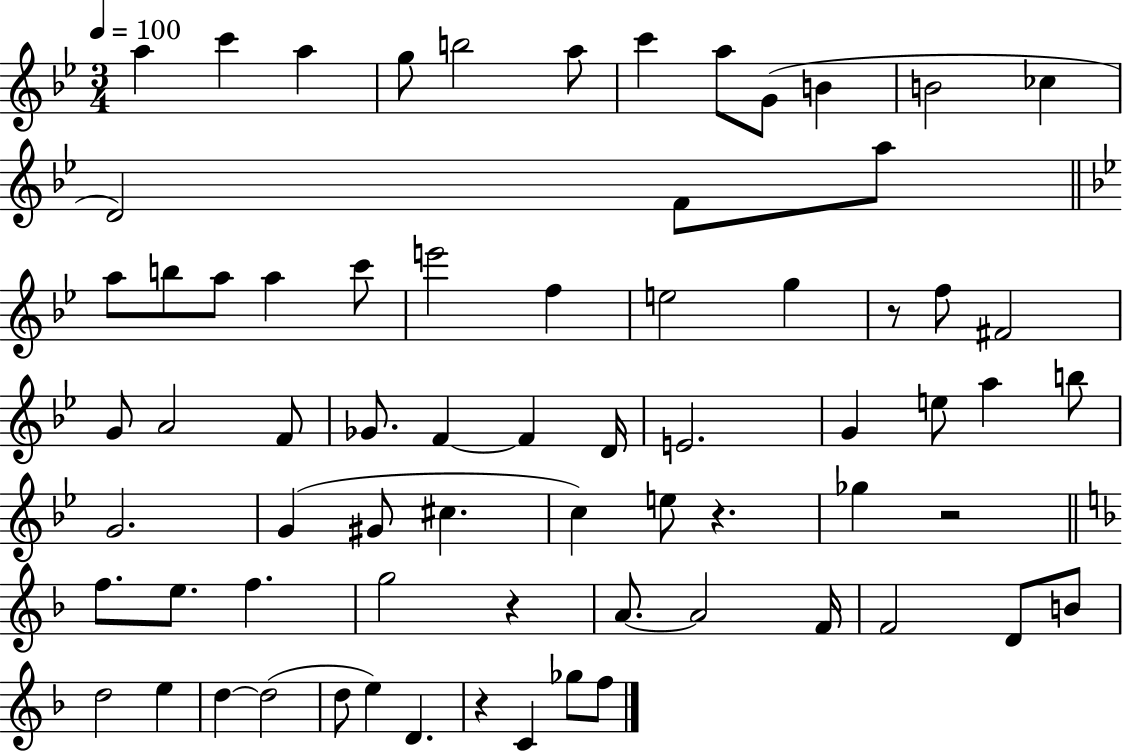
A5/q C6/q A5/q G5/e B5/h A5/e C6/q A5/e G4/e B4/q B4/h Cb5/q D4/h F4/e A5/e A5/e B5/e A5/e A5/q C6/e E6/h F5/q E5/h G5/q R/e F5/e F#4/h G4/e A4/h F4/e Gb4/e. F4/q F4/q D4/s E4/h. G4/q E5/e A5/q B5/e G4/h. G4/q G#4/e C#5/q. C5/q E5/e R/q. Gb5/q R/h F5/e. E5/e. F5/q. G5/h R/q A4/e. A4/h F4/s F4/h D4/e B4/e D5/h E5/q D5/q D5/h D5/e E5/q D4/q. R/q C4/q Gb5/e F5/e